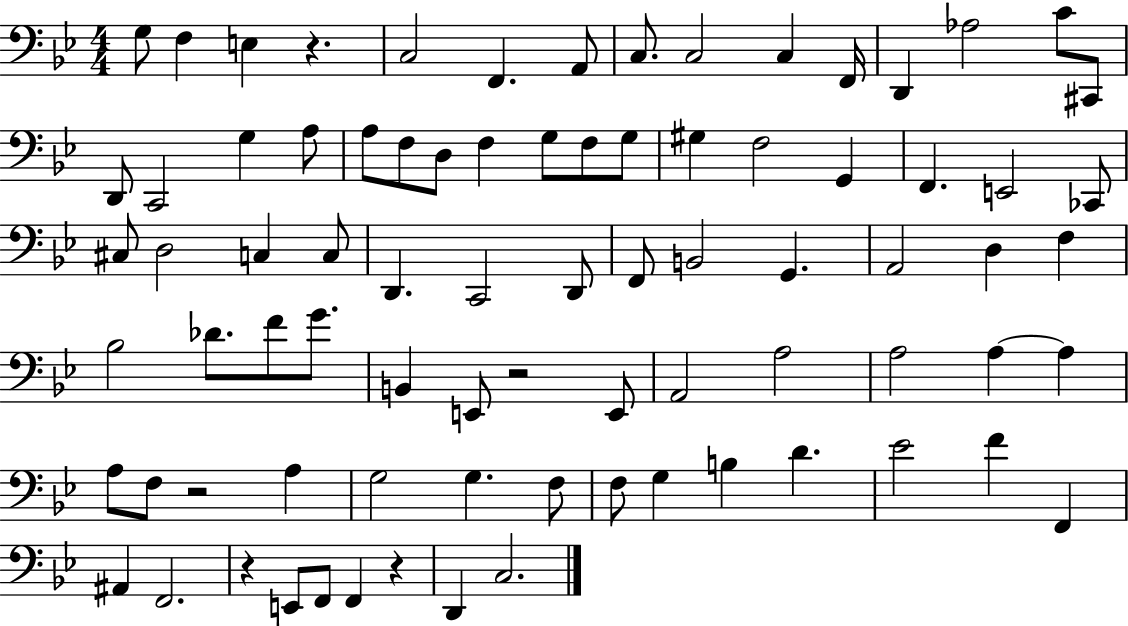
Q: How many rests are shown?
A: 5